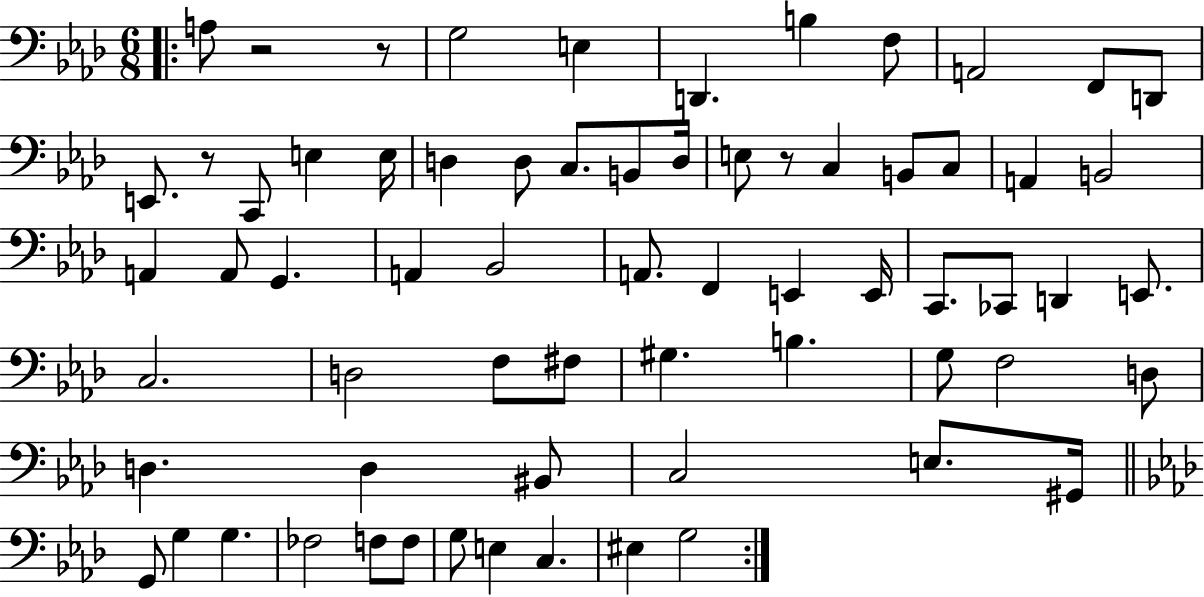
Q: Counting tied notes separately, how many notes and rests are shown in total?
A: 67